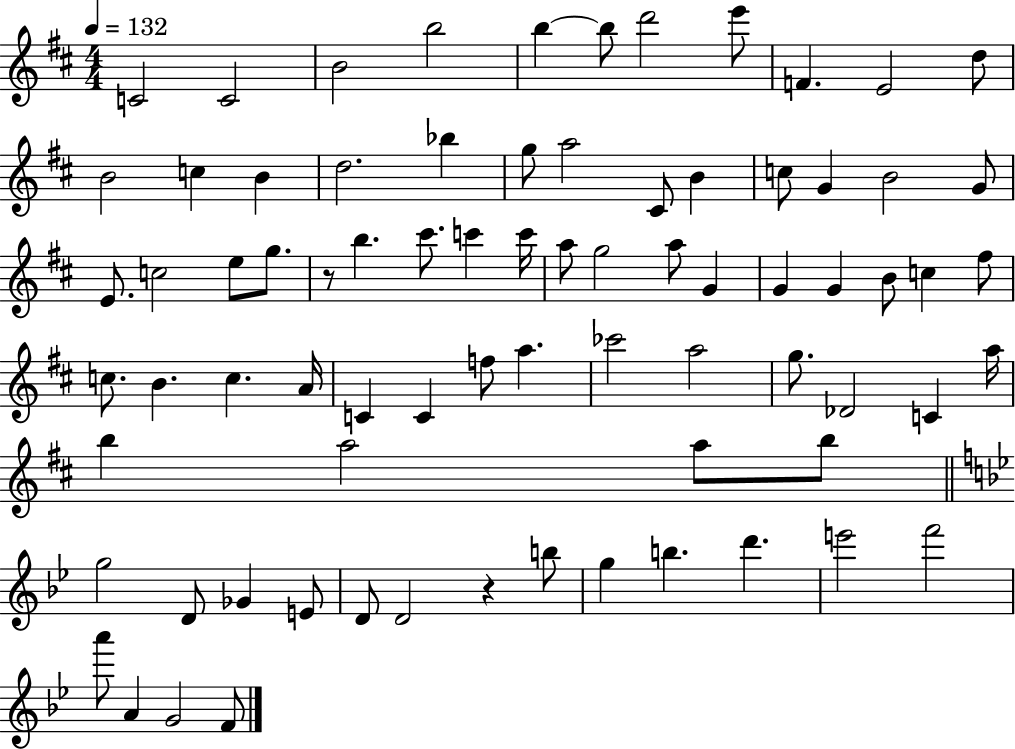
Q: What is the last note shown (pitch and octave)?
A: F4